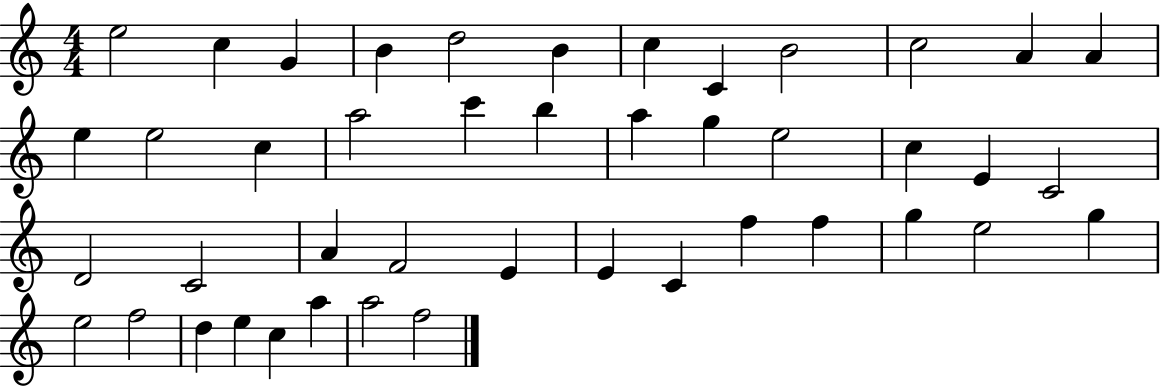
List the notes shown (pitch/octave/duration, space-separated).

E5/h C5/q G4/q B4/q D5/h B4/q C5/q C4/q B4/h C5/h A4/q A4/q E5/q E5/h C5/q A5/h C6/q B5/q A5/q G5/q E5/h C5/q E4/q C4/h D4/h C4/h A4/q F4/h E4/q E4/q C4/q F5/q F5/q G5/q E5/h G5/q E5/h F5/h D5/q E5/q C5/q A5/q A5/h F5/h